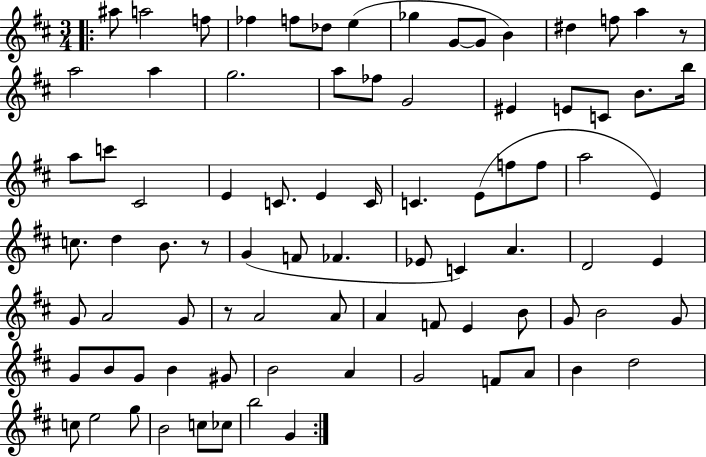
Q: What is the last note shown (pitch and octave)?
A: G4